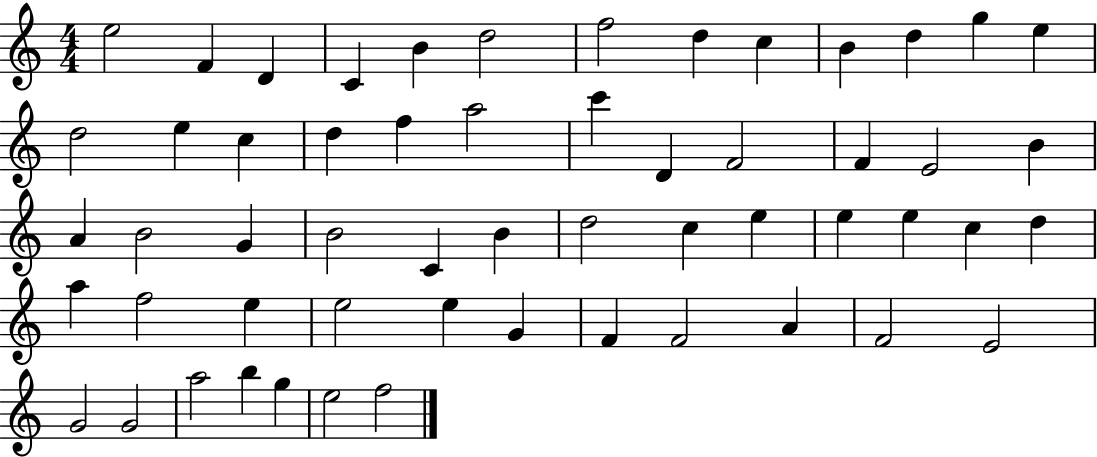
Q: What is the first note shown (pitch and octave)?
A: E5